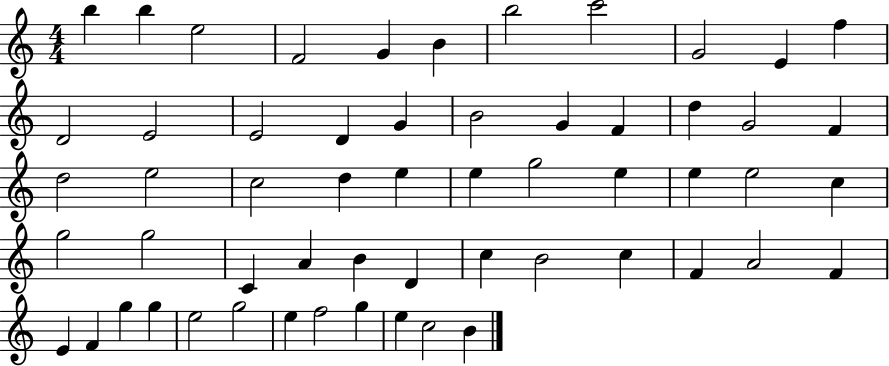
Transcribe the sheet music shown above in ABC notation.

X:1
T:
M:4/4
L:1/8
K:C
b2 b2 e4 | F4 G2 B2 | b4 c'4 | G4 E2 f2 |
D4 E4 | E4 D2 G2 | B4 G2 F2 | d2 G4 F2 |
d4 e4 | c4 d2 e2 | e2 g4 e2 | e2 e4 c2 |
g4 g4 | C2 A2 B2 D2 | c2 B4 c2 | F2 A4 F2 |
E2 F2 g2 g2 | e4 g4 | e2 f4 g2 | e2 c4 B2 |]